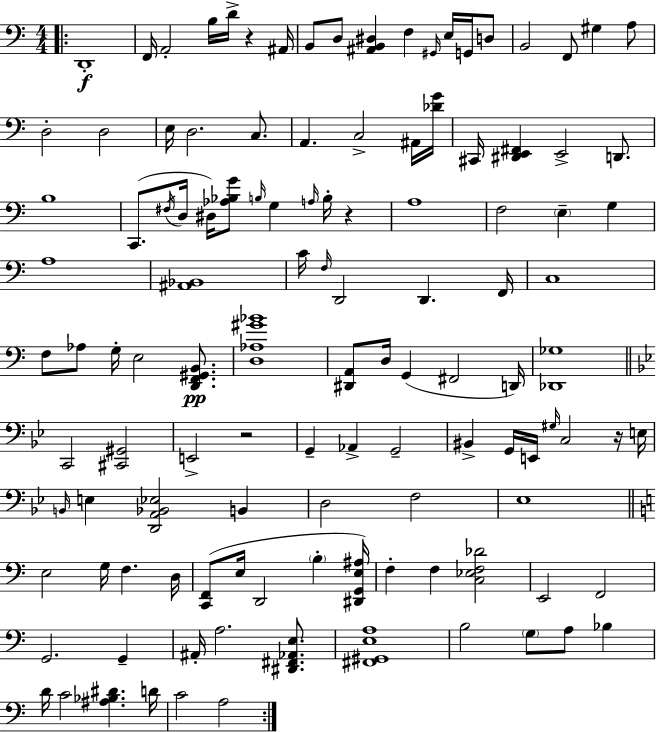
X:1
T:
M:4/4
L:1/8
K:C clef=bass
|: !f!.D,,8 | F,,/2 .A,,4 B,/2 !accent!D/2 z2 ^A,,/2 | B,, D, [^A,,B,,^D,]2 F,2 {^G,,/2} E,/2 =G,,/2 =D, | B,,4 F,, ^G,2 A, |
.D,4 D,4 | E,/2 D,6 C,3/2 | A,,3 !accent!C,4 ^A,,/2 [_DG]/2 | ^C,,/2 [^D,,E,,^F,,]2 !accent!E,,4 =D,,3/2 |
B,8 | (C,,3/2 {/^F,/2} D,/2 ^D,/2) [_A,_B,G] {=B,/2} G,2 {=A,/2} .=B,/2 z2 | A,8 | F,4 !tenuto!E,2 G,2 |
A,8 | [^A,,_B,,]8 | C/2 {F,/2} D,,4 D,,3 F,,/2 | C,8 |
F, _A, .G,/2 E,4 !pp![D,,F,,^G,,B,,]3/2 | [D,_A,^G_B]8 | [^D,,A,,] =D,/2 (G,,2 ^F,,4 =D,,/2) | [_D,,_G,]8 ||
K:Bb clef=bass
C,,4 [^C,,^G,,]4 | !accent!=E,,4 z4 | !tenuto!G,,2 !accent!_A,,2 !tenuto!G,,4 | !accent!^B,,2 G,,/2 =E,,/2 {^G,/2} C,4 z/2 =E,/2 |
{=B,,/2} =E,2 [D,,A,,_B,,_E,]4 =B,,2 | D,4 F,4 | E,8 ||
K:C clef=bass
E,4 G,/2 F,3 D,/2 | ([C,,F,,] E,/2 D,,4 .B,2 [^D,,G,,E,^A,]/2) | .F,2 F,2 [C,_E,F,_D]4 | E,,4 F,,4 |
G,,6 !tenuto!G,,2 | .^A,,/2 =A,6 [^D,,^F,,_A,,E,]3/2 | [^F,,^G,,E,A,]8 | B,4 G, A, _B,2 |
D/2 C4 [^A,_B,^D]3 =D/2 | C4 A,4 :|